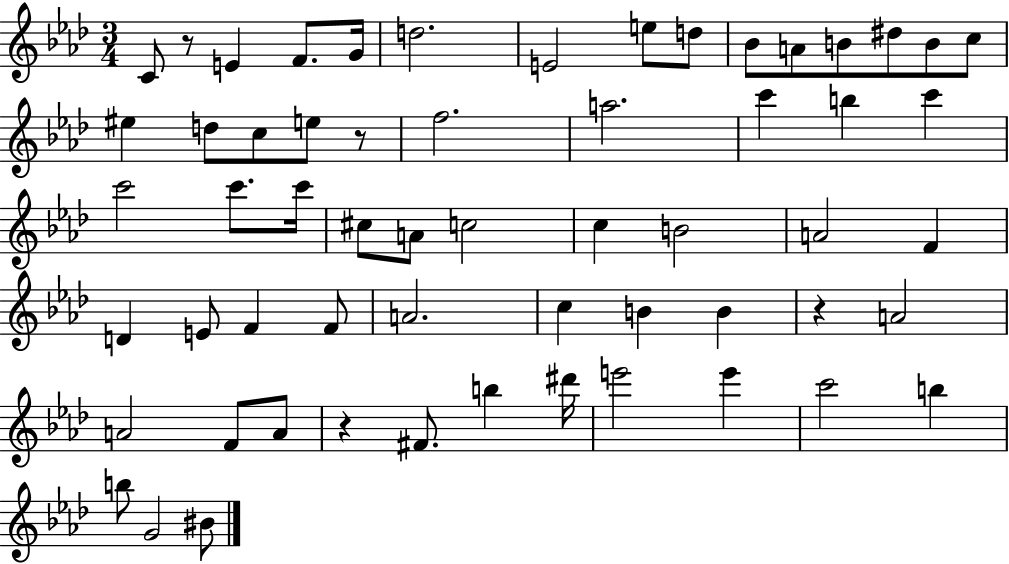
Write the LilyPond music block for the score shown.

{
  \clef treble
  \numericTimeSignature
  \time 3/4
  \key aes \major
  c'8 r8 e'4 f'8. g'16 | d''2. | e'2 e''8 d''8 | bes'8 a'8 b'8 dis''8 b'8 c''8 | \break eis''4 d''8 c''8 e''8 r8 | f''2. | a''2. | c'''4 b''4 c'''4 | \break c'''2 c'''8. c'''16 | cis''8 a'8 c''2 | c''4 b'2 | a'2 f'4 | \break d'4 e'8 f'4 f'8 | a'2. | c''4 b'4 b'4 | r4 a'2 | \break a'2 f'8 a'8 | r4 fis'8. b''4 dis'''16 | e'''2 e'''4 | c'''2 b''4 | \break b''8 g'2 bis'8 | \bar "|."
}